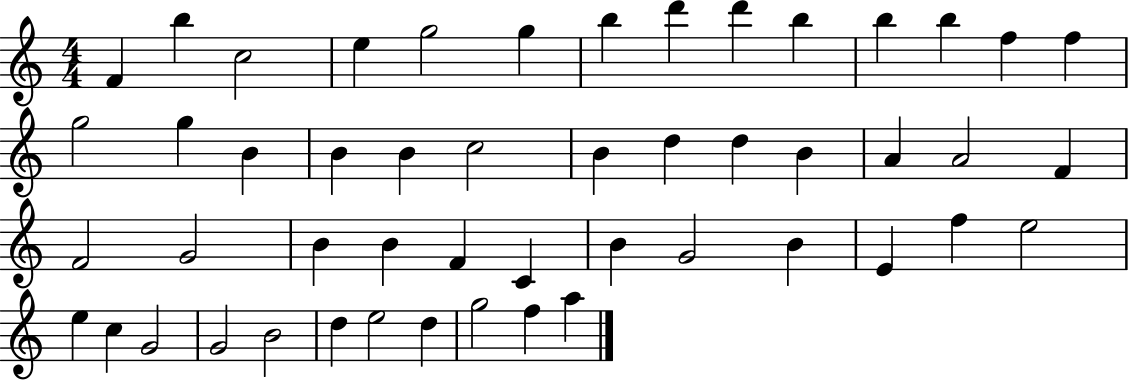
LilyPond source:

{
  \clef treble
  \numericTimeSignature
  \time 4/4
  \key c \major
  f'4 b''4 c''2 | e''4 g''2 g''4 | b''4 d'''4 d'''4 b''4 | b''4 b''4 f''4 f''4 | \break g''2 g''4 b'4 | b'4 b'4 c''2 | b'4 d''4 d''4 b'4 | a'4 a'2 f'4 | \break f'2 g'2 | b'4 b'4 f'4 c'4 | b'4 g'2 b'4 | e'4 f''4 e''2 | \break e''4 c''4 g'2 | g'2 b'2 | d''4 e''2 d''4 | g''2 f''4 a''4 | \break \bar "|."
}